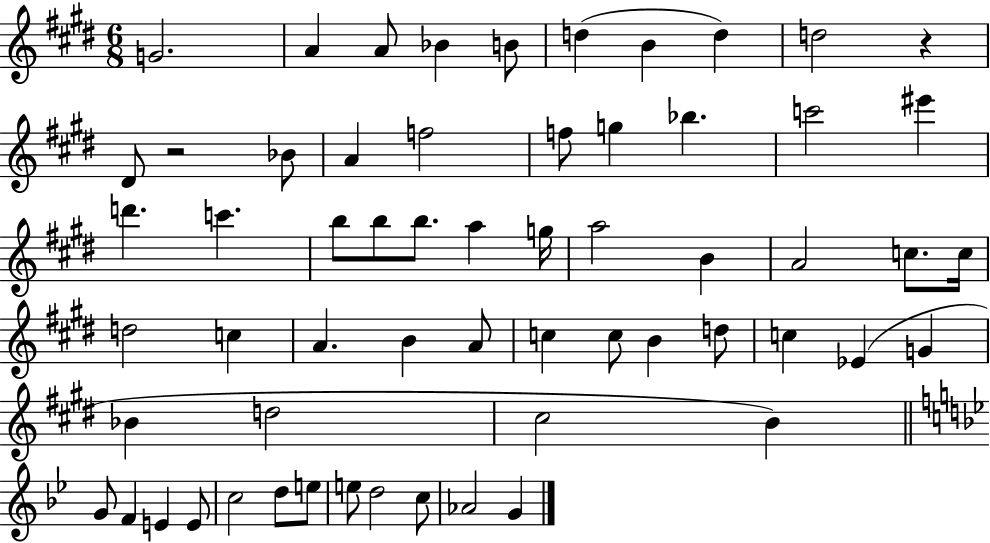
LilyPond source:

{
  \clef treble
  \numericTimeSignature
  \time 6/8
  \key e \major
  g'2. | a'4 a'8 bes'4 b'8 | d''4( b'4 d''4) | d''2 r4 | \break dis'8 r2 bes'8 | a'4 f''2 | f''8 g''4 bes''4. | c'''2 eis'''4 | \break d'''4. c'''4. | b''8 b''8 b''8. a''4 g''16 | a''2 b'4 | a'2 c''8. c''16 | \break d''2 c''4 | a'4. b'4 a'8 | c''4 c''8 b'4 d''8 | c''4 ees'4( g'4 | \break bes'4 d''2 | cis''2 b'4) | \bar "||" \break \key g \minor g'8 f'4 e'4 e'8 | c''2 d''8 e''8 | e''8 d''2 c''8 | aes'2 g'4 | \break \bar "|."
}